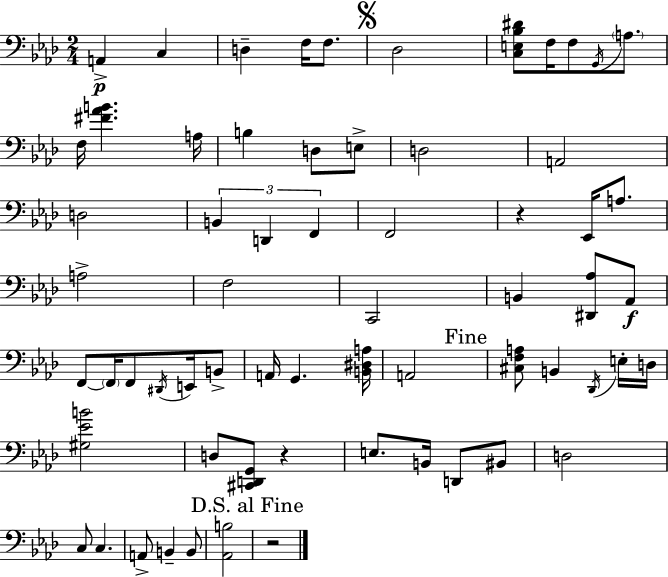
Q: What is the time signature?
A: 2/4